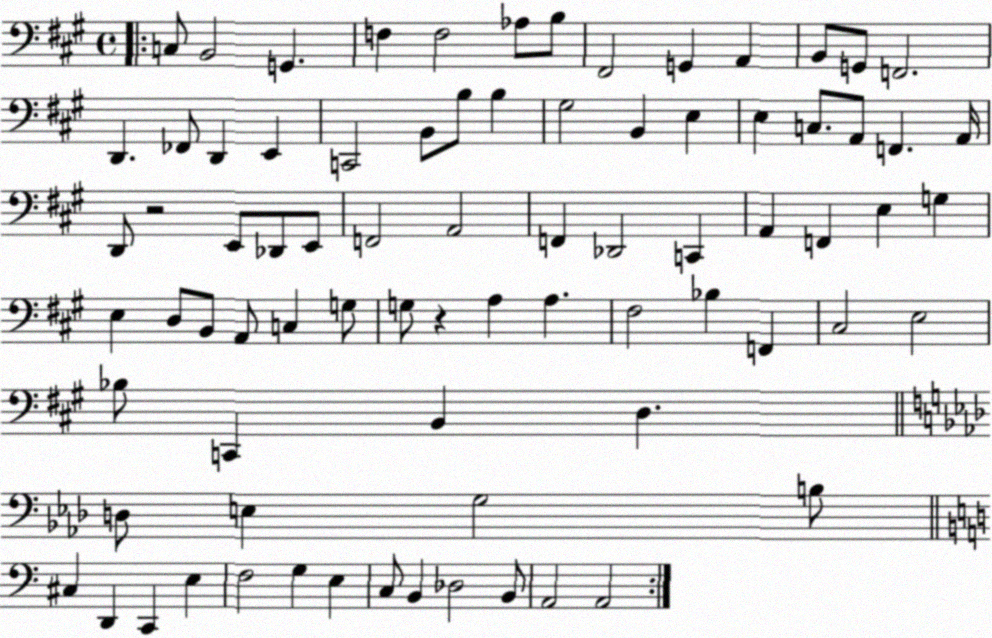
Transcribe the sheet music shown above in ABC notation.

X:1
T:
M:C
L:1/8
K:A clef=bass
|: =C, B,,4 =G,,3 | =F,2 =F,4 _A, B, | F,,4 =G,,2 A,,2 | B,, =G,, =F,,6 |
D,,3 _F,, D,,2 E,,2 | =C,,4 B,, B, B,2 | G,4 B,,2 E,2 | E,2 =C,3/2 A,, =F,,3 A,,/2 |
D,, z4 E,, _D,, E,, | =F,,4 A,,4 | =F,,2 _D,,4 =C,,2 | A,,2 =F,,2 E,2 =G,2 |
E,2 D, B,, A,, =C,2 =G, | =G, z2 A,2 A,3 | F,4 _B,2 =F,,2 | C,4 E,4 |
_B, =C,,2 =B,,2 D,3 ||
K:Ab clef=bass
=D, =E,2 G,4 =B, ||
K:Am clef=bass
^C,2 D,,2 =C,,2 E,2 | F,4 G,2 E,2 | C, B,,2 _D,4 B,, | A,,4 A,,4 :|